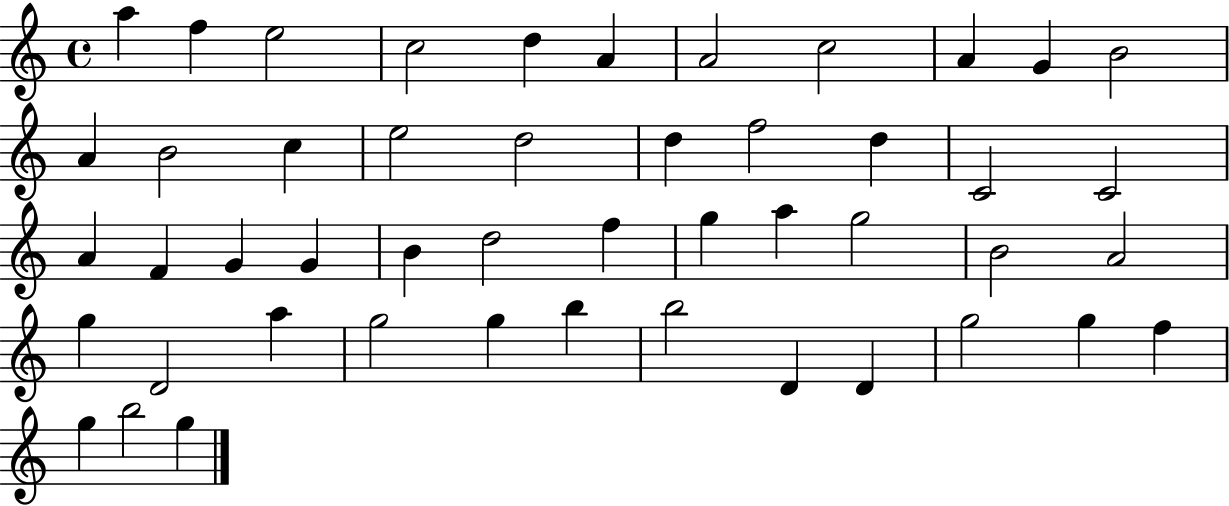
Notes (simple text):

A5/q F5/q E5/h C5/h D5/q A4/q A4/h C5/h A4/q G4/q B4/h A4/q B4/h C5/q E5/h D5/h D5/q F5/h D5/q C4/h C4/h A4/q F4/q G4/q G4/q B4/q D5/h F5/q G5/q A5/q G5/h B4/h A4/h G5/q D4/h A5/q G5/h G5/q B5/q B5/h D4/q D4/q G5/h G5/q F5/q G5/q B5/h G5/q